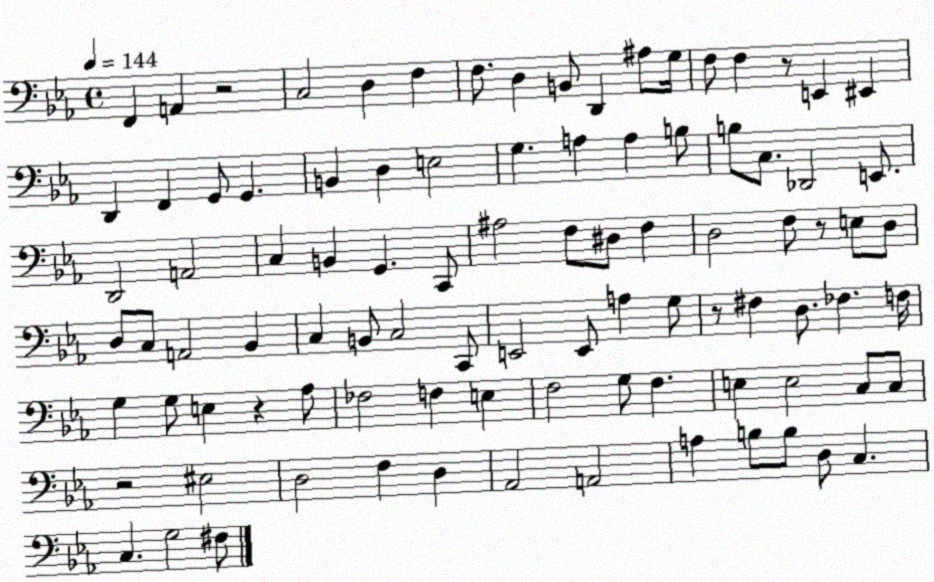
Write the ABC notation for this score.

X:1
T:
M:C
L:1/8
Q:1/4=144
K:Eb clef=bass
F,,2 =A,,2 z4 | C,4 D,2 F,2 | F,3/2 D,2 =B,, D,,2 ^A, G,/2 | F, F,2 z =E,,2 ^E,,2 |
D,,2 F,,2 G,, G,,3 | =B,,2 D,2 =E,4 | G,3 =A,2 =A,2 =B, | =B, C,3/2 _D,,4 =E,,3/2 |
D,,4 =A,,4 | C,2 =B,,2 G,,3 C,, | ^A,4 F, ^D, F,2 | D,4 F, z =E, D, |
D, C, =A,,4 B,,2 | C,2 =B,, C,4 C,, | =E,,4 =E,, =A,2 G, | z ^F,2 D,3/2 _F,3 =F,/2 |
G,2 G, =E,2 z2 A, | _F,4 =F,2 =E,2 | F,4 G, F,3 | =E,2 =E,4 C, C, |
z4 ^E,4 | D,4 F,2 D,2 | A,,4 =A,,4 | =A,2 =B, =B, D, C,3 |
C,3 G,4 ^F, |]